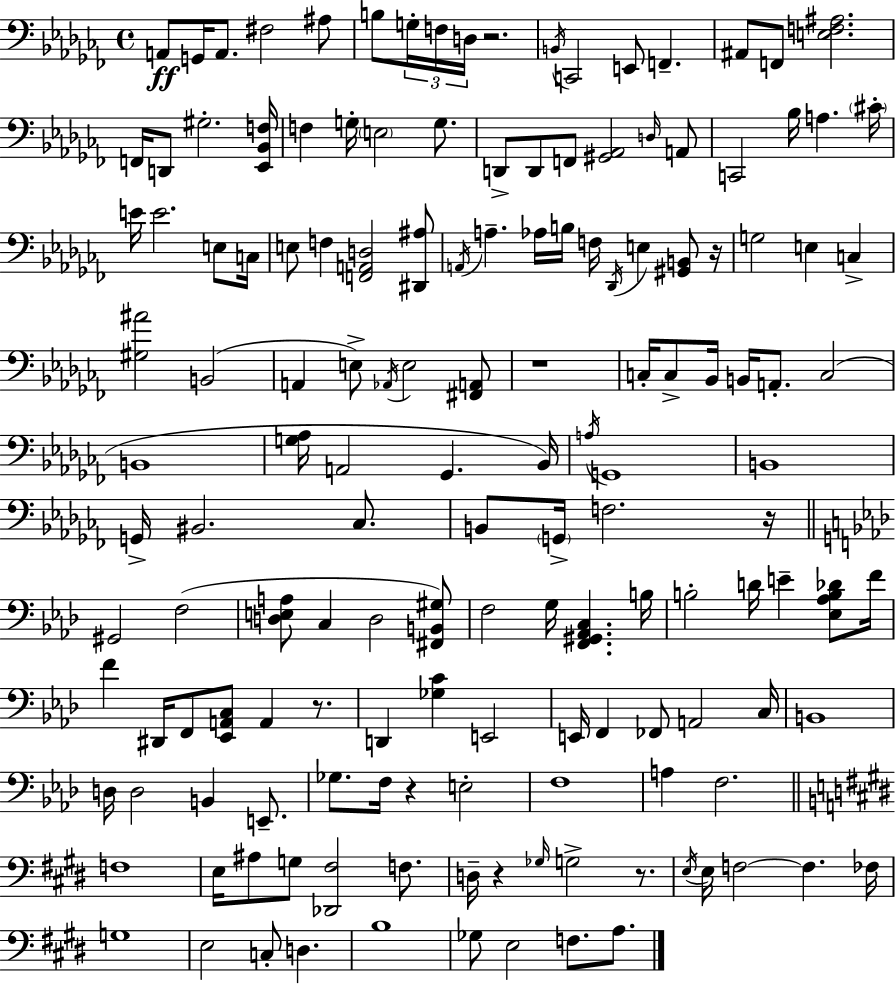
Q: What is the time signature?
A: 4/4